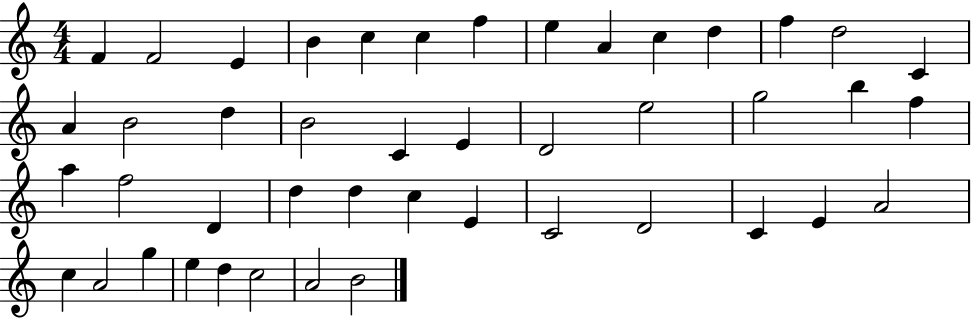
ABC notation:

X:1
T:
M:4/4
L:1/8
K:C
F2 F4 E2 | B2 c2 c2 f2 | e2 A2 c2 d2 | f2 d4 C2 |
A2 B4 d2 | B4 C2 E2 | D4 e4 | g4 b2 f2 |
a2 f4 D2 | d2 d2 c2 E2 | C4 D4 | C2 E2 A4 |
c2 A4 g2 | e2 d2 c4 | A4 B4 |]